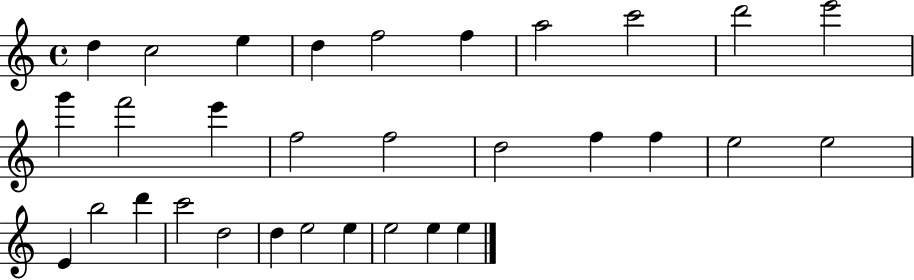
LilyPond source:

{
  \clef treble
  \time 4/4
  \defaultTimeSignature
  \key c \major
  d''4 c''2 e''4 | d''4 f''2 f''4 | a''2 c'''2 | d'''2 e'''2 | \break g'''4 f'''2 e'''4 | f''2 f''2 | d''2 f''4 f''4 | e''2 e''2 | \break e'4 b''2 d'''4 | c'''2 d''2 | d''4 e''2 e''4 | e''2 e''4 e''4 | \break \bar "|."
}